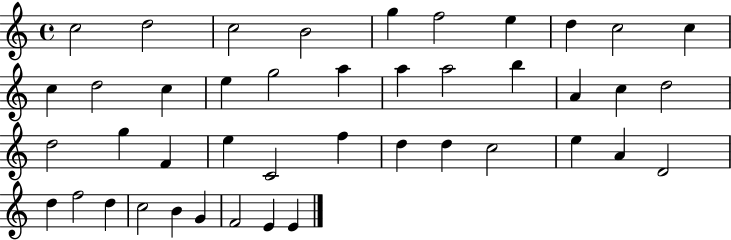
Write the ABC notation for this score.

X:1
T:
M:C
L:1/8
K:C
c4 d4 | c4 B4 | g2 f4 e2 | d2 c4 c2 |
c2 d4 c2 | e2 g4 a2 | a2 a4 b2 | A2 c2 d4 |
d4 g2 F2 | e2 C4 f2 | d2 d2 c4 | e2 A2 D4 |
d2 f4 d2 | c4 B2 G2 | F4 E2 E2 |]